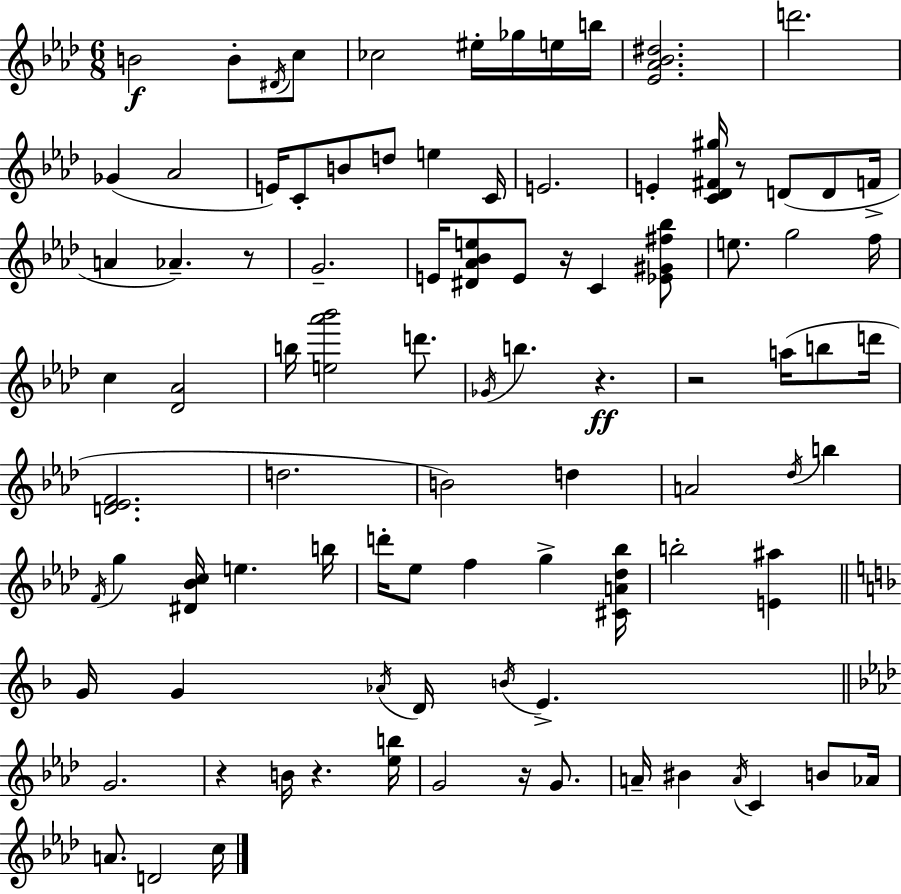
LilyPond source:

{
  \clef treble
  \numericTimeSignature
  \time 6/8
  \key aes \major
  b'2\f b'8-. \acciaccatura { dis'16 } c''8 | ces''2 eis''16-. ges''16 e''16 b''16 | <ees' aes' bes' dis''>2. | d'''2. | \break ges'4( aes'2 | e'16) c'8-. b'8 d''8 e''4 c'16 | e'2. | e'4-. <c' des' fis' gis''>16 r8 d'8( d'8 f'16-> | \break a'4 aes'4.--) r8 | g'2.-- | e'16 <dis' aes' bes' e''>8 e'8 r16 c'4 <ees' gis' fis'' bes''>8 | e''8. g''2 f''16 | \break c''4 <des' aes'>2 | b''16 <e'' aes''' bes'''>2 d'''8. | \acciaccatura { ges'16 } b''4. r4.\ff | r2 a''16( b''8 d'''16 | \break <d' ees' f'>2. | d''2. | b'2) d''4 | a'2 \acciaccatura { des''16 } b''4 | \break \acciaccatura { f'16 } g''4 <dis' bes' c''>16 e''4. b''16 | d'''16-. ees''8 f''4 g''4-> <cis' a' des'' bes''>16 | b''2-. <e' ais''>4 | \bar "||" \break \key d \minor g'16 g'4 \acciaccatura { aes'16 } d'16 \acciaccatura { b'16 } e'4.-> | \bar "||" \break \key aes \major g'2. | r4 b'16 r4. <ees'' b''>16 | g'2 r16 g'8. | a'16-- bis'4 \acciaccatura { a'16 } c'4 b'8 aes'16 | \break a'8. d'2 c''16 | \bar "|."
}